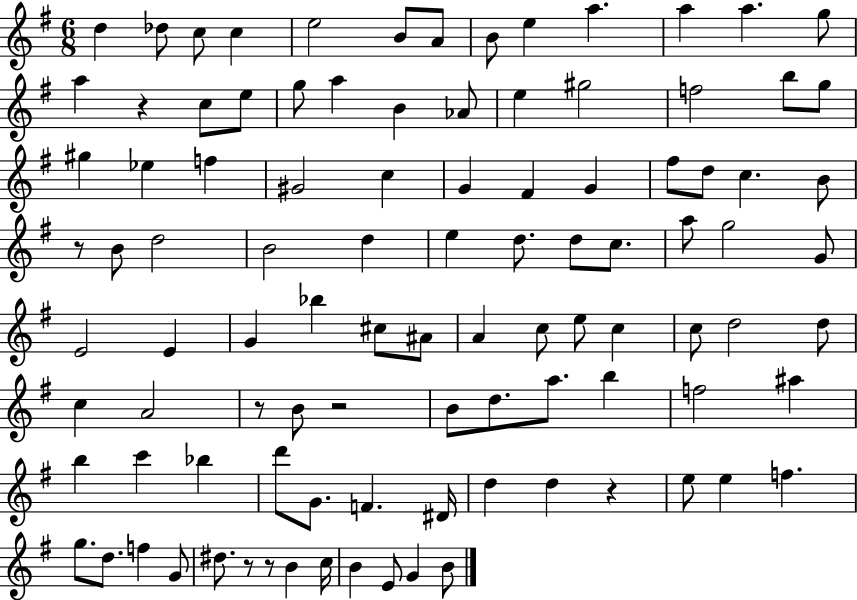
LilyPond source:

{
  \clef treble
  \numericTimeSignature
  \time 6/8
  \key g \major
  d''4 des''8 c''8 c''4 | e''2 b'8 a'8 | b'8 e''4 a''4. | a''4 a''4. g''8 | \break a''4 r4 c''8 e''8 | g''8 a''4 b'4 aes'8 | e''4 gis''2 | f''2 b''8 g''8 | \break gis''4 ees''4 f''4 | gis'2 c''4 | g'4 fis'4 g'4 | fis''8 d''8 c''4. b'8 | \break r8 b'8 d''2 | b'2 d''4 | e''4 d''8. d''8 c''8. | a''8 g''2 g'8 | \break e'2 e'4 | g'4 bes''4 cis''8 ais'8 | a'4 c''8 e''8 c''4 | c''8 d''2 d''8 | \break c''4 a'2 | r8 b'8 r2 | b'8 d''8. a''8. b''4 | f''2 ais''4 | \break b''4 c'''4 bes''4 | d'''8 g'8. f'4. dis'16 | d''4 d''4 r4 | e''8 e''4 f''4. | \break g''8. d''8. f''4 g'8 | dis''8. r8 r8 b'4 c''16 | b'4 e'8 g'4 b'8 | \bar "|."
}